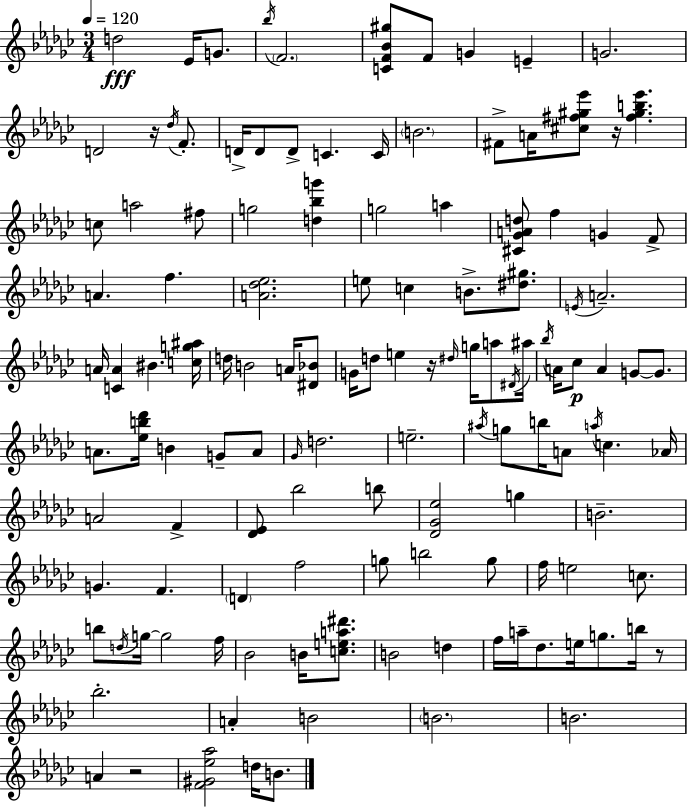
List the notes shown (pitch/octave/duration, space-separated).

D5/h Eb4/s G4/e. {Bb5/s} F4/h. [C4,F4,Bb4,G#5]/e F4/e G4/q E4/q G4/h. D4/h R/s {Db5/s} F4/e. D4/s D4/e D4/e C4/q. C4/s B4/h. F#4/e A4/s [C#5,F#5,G#5,Eb6]/e R/s [F#5,G#5,B5,Eb6]/q. C5/e A5/h F#5/e G5/h [D5,Bb5,G6]/q G5/h A5/q [C#4,Gb4,A4,D5]/e F5/q G4/q F4/e A4/q. F5/q. [A4,Db5,Eb5]/h. E5/e C5/q B4/e. [D#5,G#5]/e. {E4/s} A4/h. A4/s [C4,A4]/q B#4/q. [C5,G5,A#5]/s D5/s B4/h A4/s [D#4,Bb4]/e G4/s D5/e E5/q R/s {D#5/s} G5/s A5/e {D#4/s} A#5/s {Bb5/s} A4/s Cb5/e A4/q G4/e G4/e. A4/e. [Eb5,B5,Db6]/s B4/q G4/e A4/e {Gb4/s} D5/h. E5/h. {A#5/s} G5/e B5/s A4/e {A5/s} C5/q. Ab4/s A4/h F4/q [Db4,Eb4]/e Bb5/h B5/e [Db4,Gb4,Eb5]/h G5/q B4/h. G4/q. F4/q. D4/q F5/h G5/e B5/h G5/e F5/s E5/h C5/e. B5/e {D5/s} G5/s G5/h F5/s Bb4/h B4/s [C5,E5,A5,D#6]/e. B4/h D5/q F5/s A5/s Db5/e. E5/s G5/e. B5/s R/e Bb5/h. A4/q B4/h B4/h. B4/h. A4/q R/h [F4,G#4,Eb5,Ab5]/h D5/s B4/e.